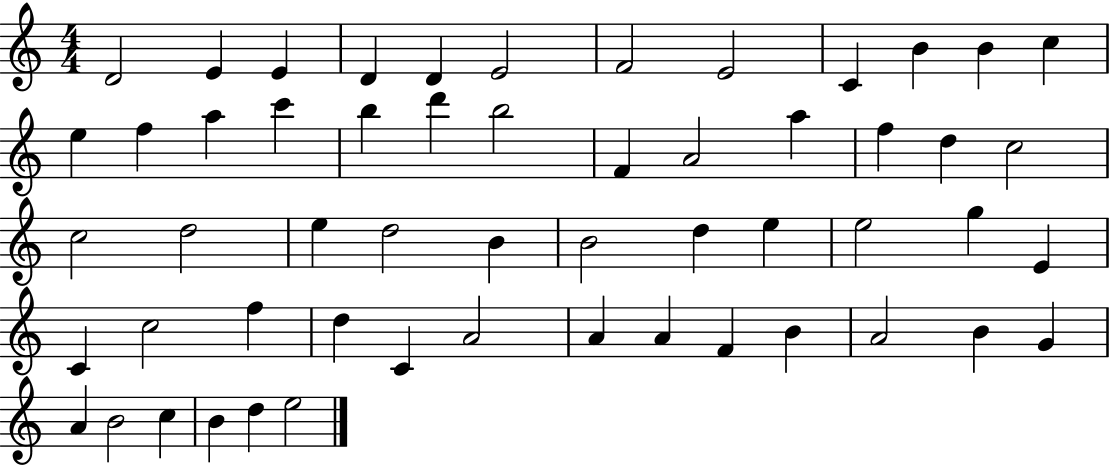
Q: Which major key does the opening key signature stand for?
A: C major